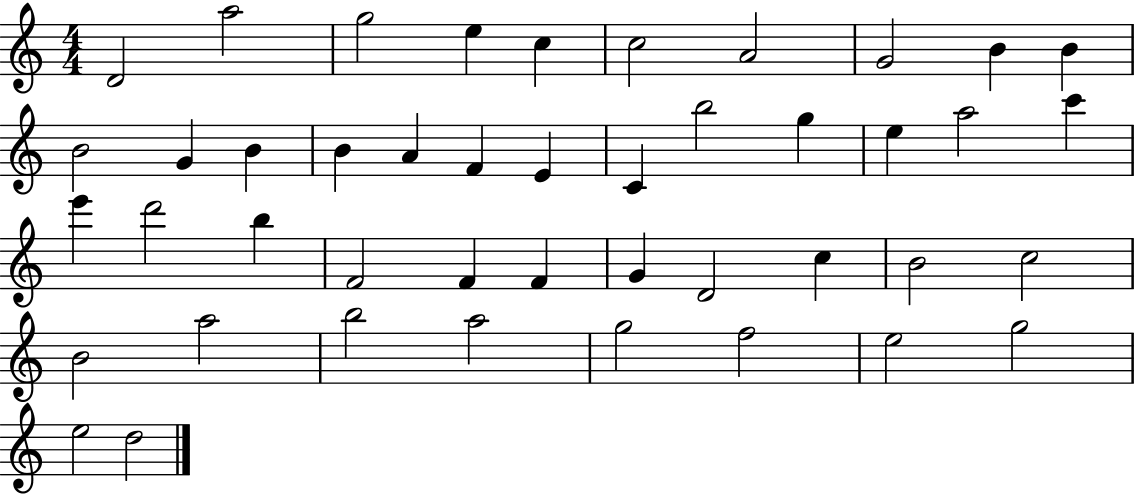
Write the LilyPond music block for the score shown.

{
  \clef treble
  \numericTimeSignature
  \time 4/4
  \key c \major
  d'2 a''2 | g''2 e''4 c''4 | c''2 a'2 | g'2 b'4 b'4 | \break b'2 g'4 b'4 | b'4 a'4 f'4 e'4 | c'4 b''2 g''4 | e''4 a''2 c'''4 | \break e'''4 d'''2 b''4 | f'2 f'4 f'4 | g'4 d'2 c''4 | b'2 c''2 | \break b'2 a''2 | b''2 a''2 | g''2 f''2 | e''2 g''2 | \break e''2 d''2 | \bar "|."
}